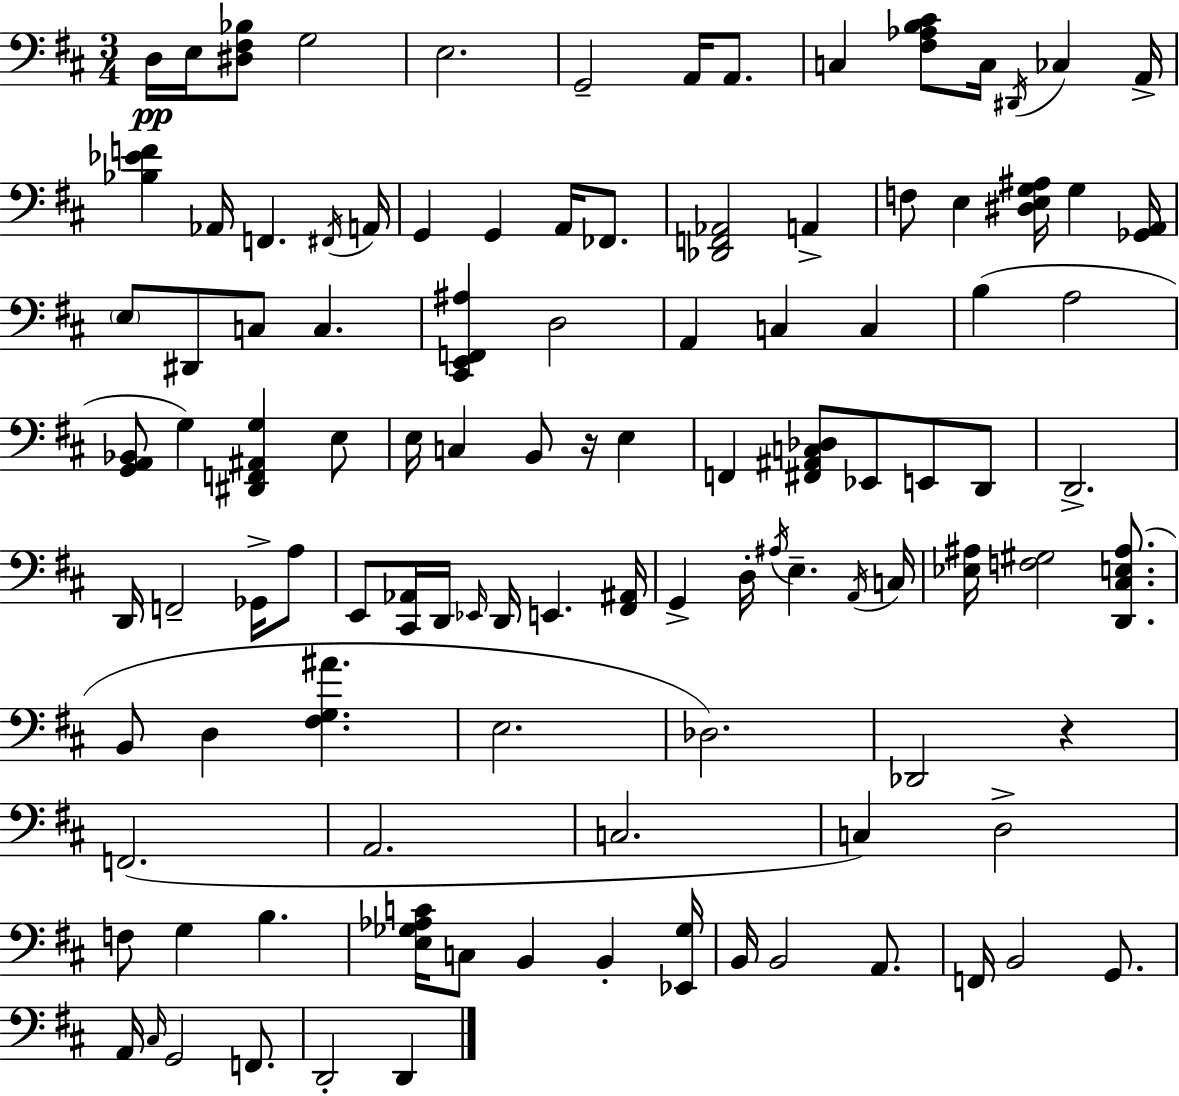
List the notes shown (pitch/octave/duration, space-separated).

D3/s E3/s [D#3,F#3,Bb3]/e G3/h E3/h. G2/h A2/s A2/e. C3/q [F#3,Ab3,B3,C#4]/e C3/s {D#2/s} Cb3/q A2/s [Bb3,Eb4,F4]/q Ab2/s F2/q. {F#2/s} A2/s G2/q G2/q A2/s Fb2/e. [Db2,F2,Ab2]/h A2/q F3/e E3/q [D#3,E3,G3,A#3]/s G3/q [Gb2,A2]/s E3/e D#2/e C3/e C3/q. [C#2,E2,F2,A#3]/q D3/h A2/q C3/q C3/q B3/q A3/h [G2,A2,Bb2]/e G3/q [D#2,F2,A#2,G3]/q E3/e E3/s C3/q B2/e R/s E3/q F2/q [F#2,A#2,C3,Db3]/e Eb2/e E2/e D2/e D2/h. D2/s F2/h Gb2/s A3/e E2/e [C#2,Ab2]/s D2/s {Eb2/s} D2/s E2/q. [F#2,A#2]/s G2/q D3/s {A#3/s} E3/q. {A2/s} C3/s [Eb3,A#3]/s [F3,G#3]/h [D2,C#3,E3,A#3]/e. B2/e D3/q [F#3,G3,A#4]/q. E3/h. Db3/h. Db2/h R/q F2/h. A2/h. C3/h. C3/q D3/h F3/e G3/q B3/q. [E3,Gb3,Ab3,C4]/s C3/e B2/q B2/q [Eb2,Gb3]/s B2/s B2/h A2/e. F2/s B2/h G2/e. A2/s {C#3/s} G2/h F2/e. D2/h D2/q